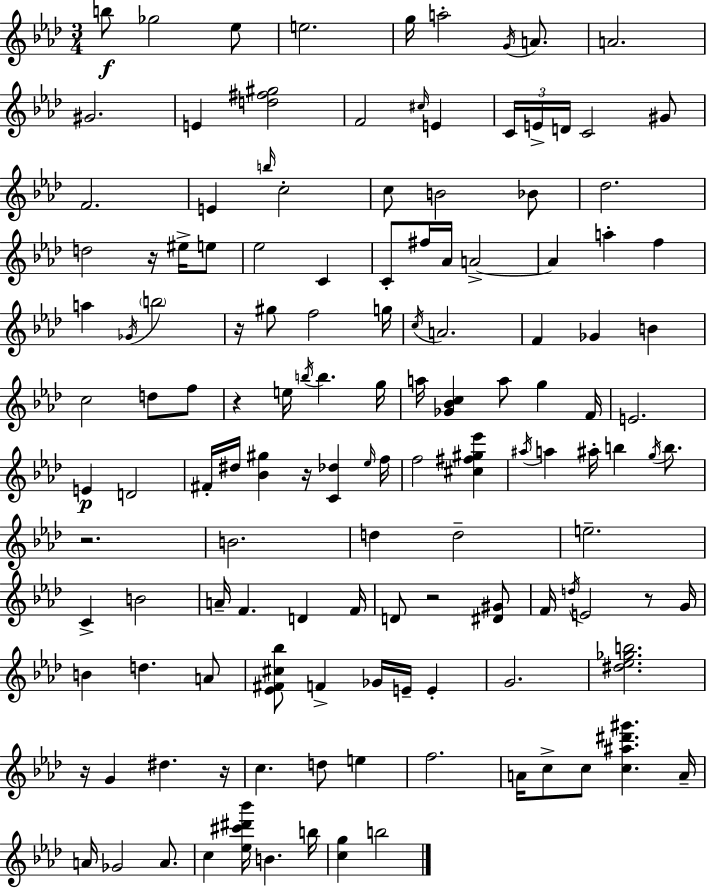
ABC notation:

X:1
T:
M:3/4
L:1/8
K:Fm
!f!=b _g4 e | =e6 | g/2 .=a4 {/G/2} =A3/2 | =A6 |
^G6 | =E2 [=d^f^g]4 | F4 {^c/2} =E2 | (3C/2 !accent!=E/2 =D/2 C4 ^G |
F6 | =E2 {=b/2} .c4 | c =B4 _B | d6 |
=d4 z/2 !accent!^e/2 =e | e4 C2 | .C ^f/2 A/2 !accent!=A4- | =A2 .=a2 f2 |
=a2 {/_G/2} =b4 | z/2 ^g f4 =g/2 | {/c/2} =A6 | F2 _G2 =B2 |
c4 =d f | z2 =e/2 {/=b/2} =b3 g/2 | =a/2 [_GBc]2 =a =g2 F/2 | =E6 |
!p!=E2 =D4 | .^F/2 ^d/2 [B^g]2 z/2 [C_d]2 {e/2} =f/2 | f4 [^c^f^ge']2 | {/^a/2} =a2 .^a/2 =b2 {/g/2} =b3/2 |
z6 | =B6 | =d2 !tenuto!=d4 | !tenuto!=e6 |
!accent!C2 =B4 | !tenuto!=A/2 F3 =D2 F/2 | =D z4 [^D^G] | F/2 {/=d/2} =E4 z G/2 |
=B2 =d3 =A | [E^F^cb] !accent!=F2 _G/2 !tenuto!=E/2 .=E2 | G6 | [^de_g=b]6 |
z/2 G2 ^d3 z/2 | c3 =d =e2 | f6 | =A/2 !accent!c c [c^a^d'^g']3 !tenuto!=A/2 |
=A/2 _G4 =A3/2 | c2 [e^c'^d'b']/2 =B3 =b/2 | [cg]2 =b4 |]